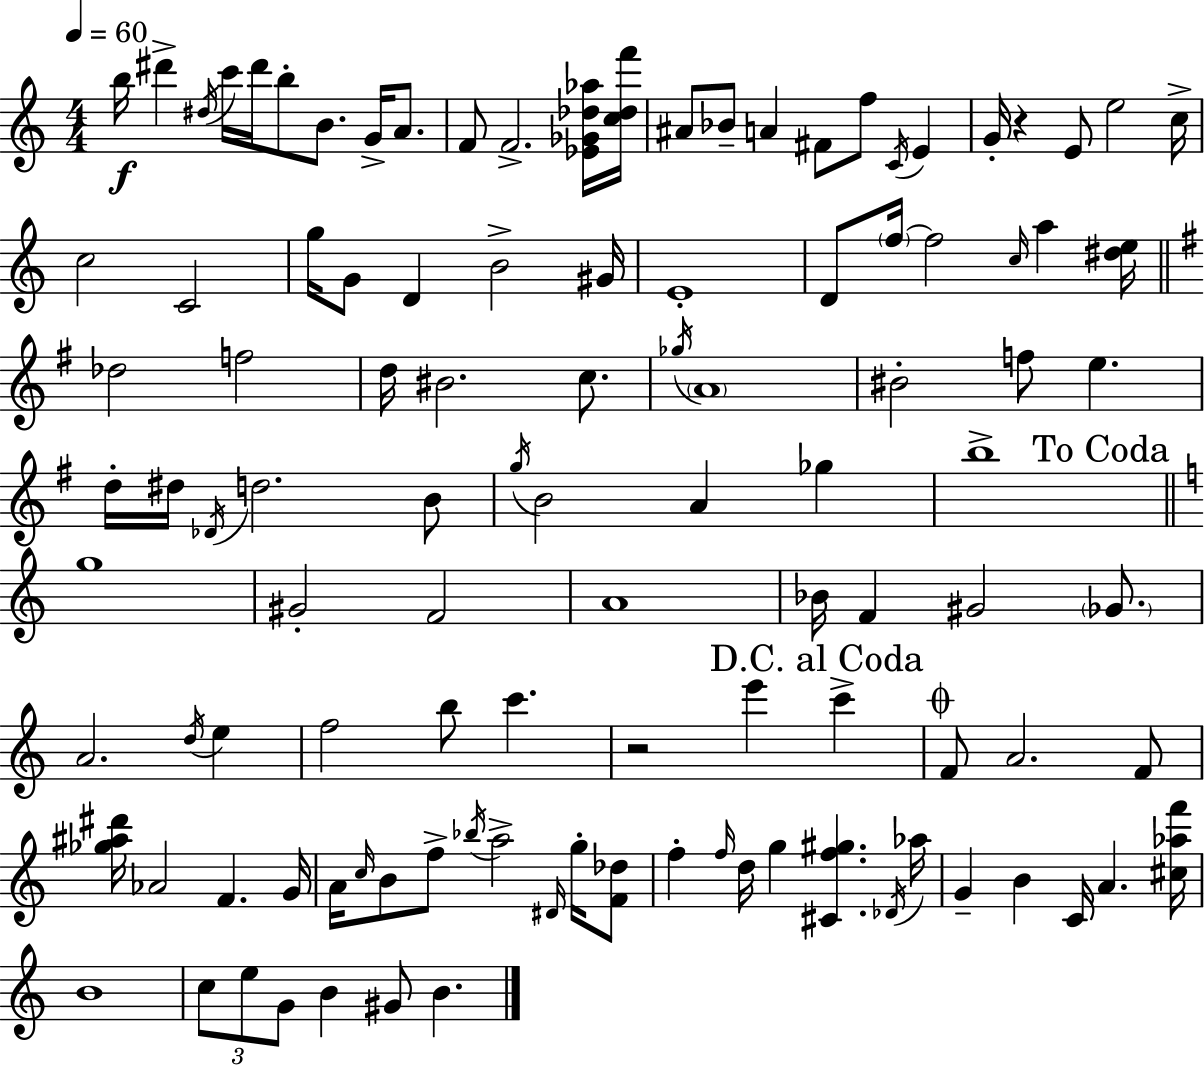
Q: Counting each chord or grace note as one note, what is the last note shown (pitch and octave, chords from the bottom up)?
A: B4